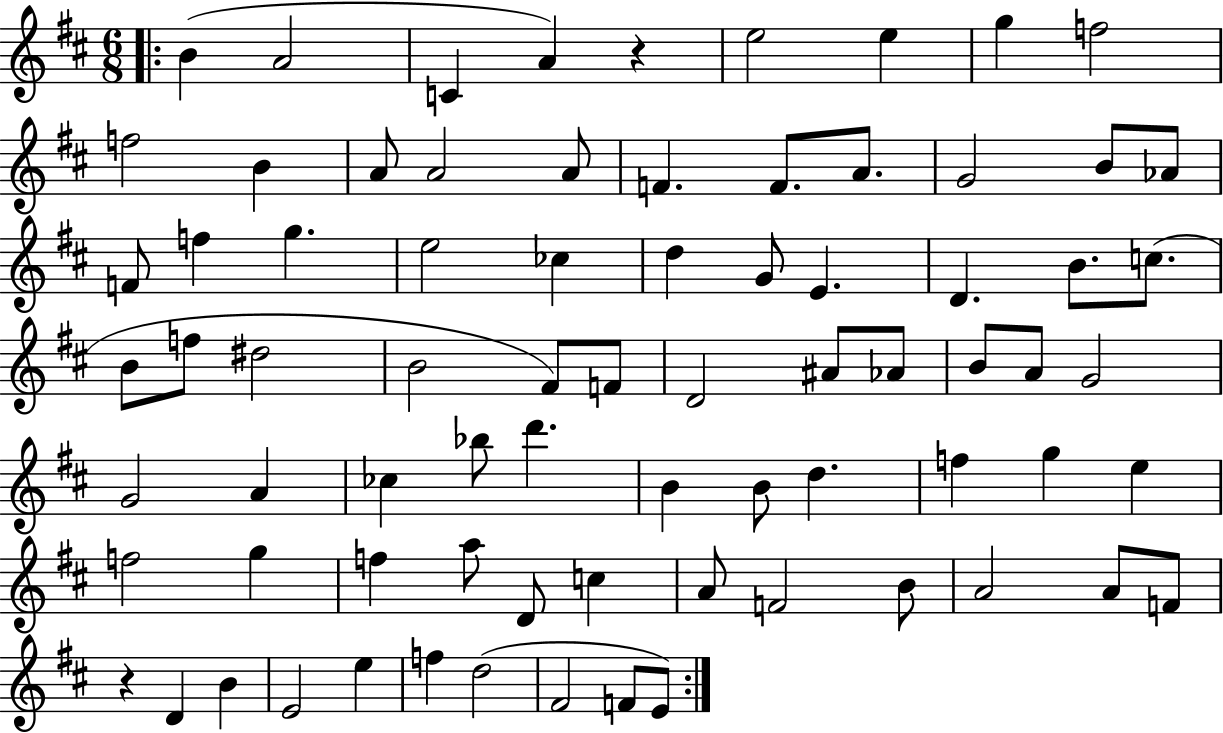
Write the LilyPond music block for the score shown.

{
  \clef treble
  \numericTimeSignature
  \time 6/8
  \key d \major
  \repeat volta 2 { \bar ".|:" b'4( a'2 | c'4 a'4) r4 | e''2 e''4 | g''4 f''2 | \break f''2 b'4 | a'8 a'2 a'8 | f'4. f'8. a'8. | g'2 b'8 aes'8 | \break f'8 f''4 g''4. | e''2 ces''4 | d''4 g'8 e'4. | d'4. b'8. c''8.( | \break b'8 f''8 dis''2 | b'2 fis'8) f'8 | d'2 ais'8 aes'8 | b'8 a'8 g'2 | \break g'2 a'4 | ces''4 bes''8 d'''4. | b'4 b'8 d''4. | f''4 g''4 e''4 | \break f''2 g''4 | f''4 a''8 d'8 c''4 | a'8 f'2 b'8 | a'2 a'8 f'8 | \break r4 d'4 b'4 | e'2 e''4 | f''4 d''2( | fis'2 f'8 e'8) | \break }
}